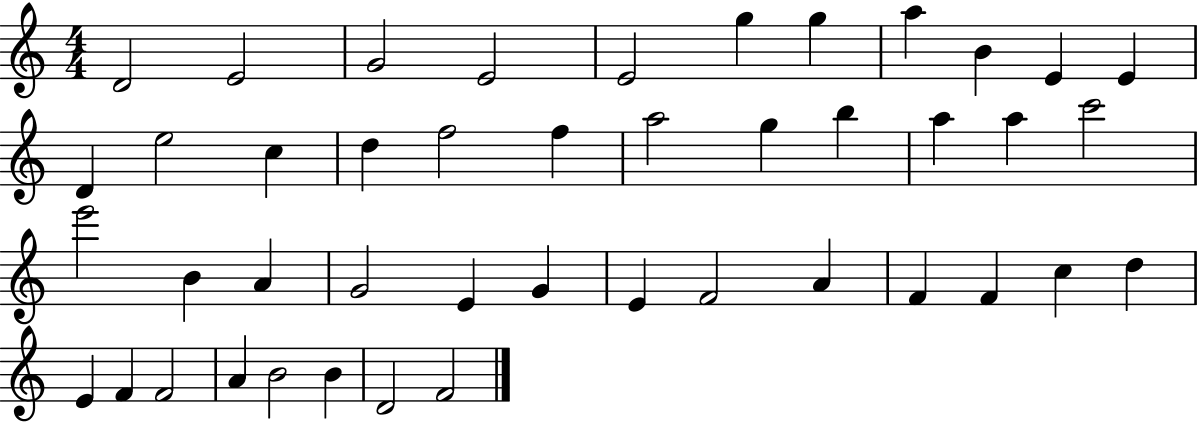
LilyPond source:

{
  \clef treble
  \numericTimeSignature
  \time 4/4
  \key c \major
  d'2 e'2 | g'2 e'2 | e'2 g''4 g''4 | a''4 b'4 e'4 e'4 | \break d'4 e''2 c''4 | d''4 f''2 f''4 | a''2 g''4 b''4 | a''4 a''4 c'''2 | \break e'''2 b'4 a'4 | g'2 e'4 g'4 | e'4 f'2 a'4 | f'4 f'4 c''4 d''4 | \break e'4 f'4 f'2 | a'4 b'2 b'4 | d'2 f'2 | \bar "|."
}